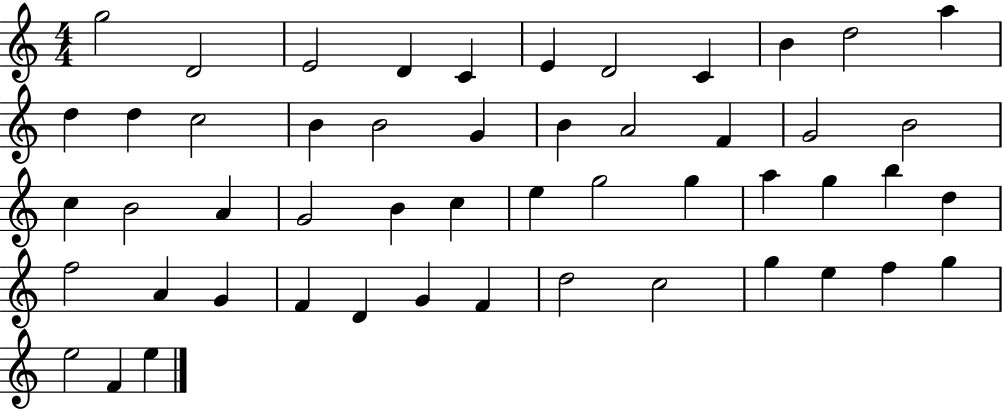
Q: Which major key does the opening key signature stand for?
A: C major